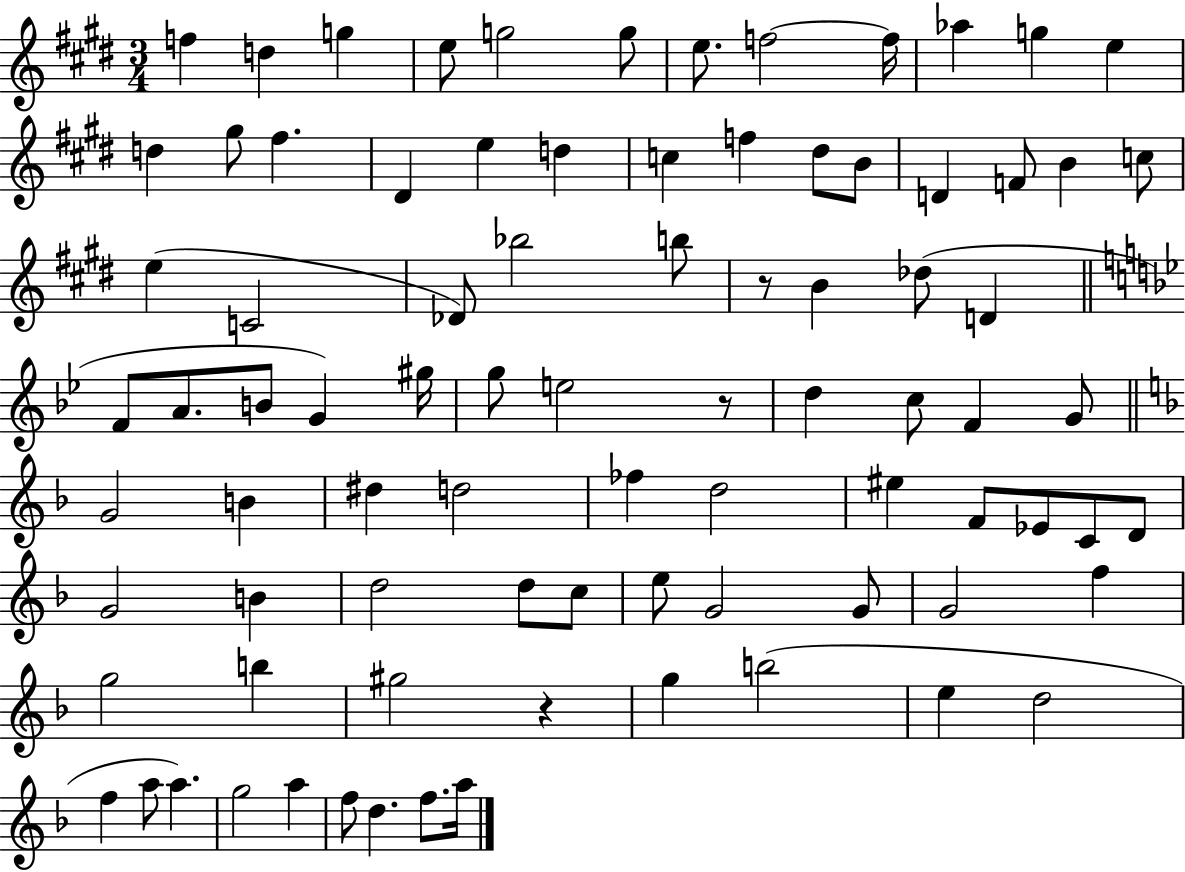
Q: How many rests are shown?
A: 3